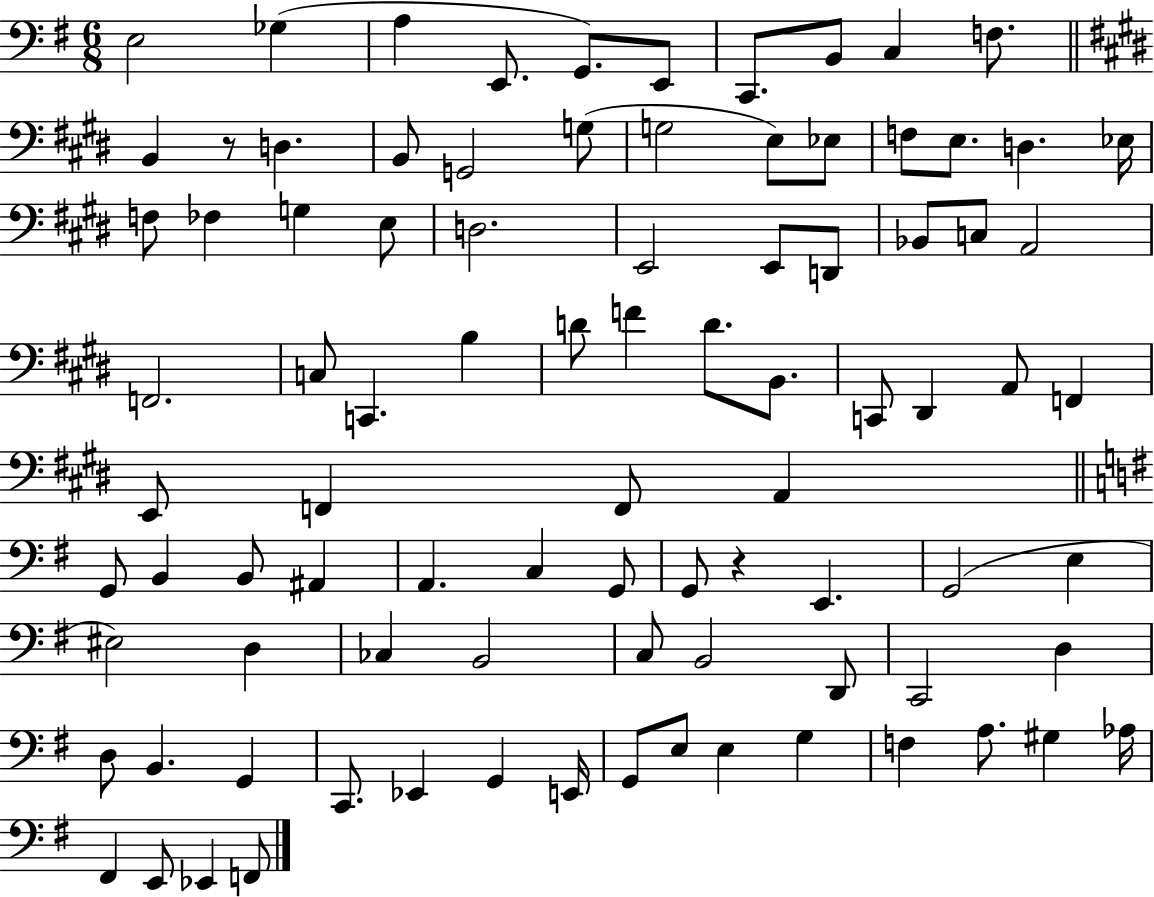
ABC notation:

X:1
T:
M:6/8
L:1/8
K:G clef=bass
E,4 (_G,2 | A,2 E,,3/2 G,,3/2) E,, | C,,3/2 B,, C,2 =F,3/2 ||
K:E clef=bass
B,,2 z =D,3 | B,, =G,,4 (=G, | =G,4 E,) _E, | =F, E,3/2 =D,3 _E,/2 |
=F, _F,2 =G,2 E, | =D,6 | E,,4 E,, =D,, | _B,, =C, A,,4 |
=F,,6 | =C, =C,,3 B,2 | =D =F2 =D3/2 B,,3/2 | =C,, D,,2 A,, =F,,2 |
E,, =F,,2 =F,, A,,2 ||
K:G clef=bass
G,, B,,2 B,, ^A,,2 | A,,3 C,2 G,, | G,, z2 E,,3 | (G,,4 E,2 |
^E,4) D,2 | _C,2 B,,4 | C, B,,4 D,, | C,,4 D,2 |
D, B,,3 G,,2 | C,,3/2 _E,,2 G,,2 =E,,/2 | G,, E, E,2 G,2 | =F,2 A,3/2 ^G,2 _A,/2 |
F,,2 E,, _E,,2 =F,, |]